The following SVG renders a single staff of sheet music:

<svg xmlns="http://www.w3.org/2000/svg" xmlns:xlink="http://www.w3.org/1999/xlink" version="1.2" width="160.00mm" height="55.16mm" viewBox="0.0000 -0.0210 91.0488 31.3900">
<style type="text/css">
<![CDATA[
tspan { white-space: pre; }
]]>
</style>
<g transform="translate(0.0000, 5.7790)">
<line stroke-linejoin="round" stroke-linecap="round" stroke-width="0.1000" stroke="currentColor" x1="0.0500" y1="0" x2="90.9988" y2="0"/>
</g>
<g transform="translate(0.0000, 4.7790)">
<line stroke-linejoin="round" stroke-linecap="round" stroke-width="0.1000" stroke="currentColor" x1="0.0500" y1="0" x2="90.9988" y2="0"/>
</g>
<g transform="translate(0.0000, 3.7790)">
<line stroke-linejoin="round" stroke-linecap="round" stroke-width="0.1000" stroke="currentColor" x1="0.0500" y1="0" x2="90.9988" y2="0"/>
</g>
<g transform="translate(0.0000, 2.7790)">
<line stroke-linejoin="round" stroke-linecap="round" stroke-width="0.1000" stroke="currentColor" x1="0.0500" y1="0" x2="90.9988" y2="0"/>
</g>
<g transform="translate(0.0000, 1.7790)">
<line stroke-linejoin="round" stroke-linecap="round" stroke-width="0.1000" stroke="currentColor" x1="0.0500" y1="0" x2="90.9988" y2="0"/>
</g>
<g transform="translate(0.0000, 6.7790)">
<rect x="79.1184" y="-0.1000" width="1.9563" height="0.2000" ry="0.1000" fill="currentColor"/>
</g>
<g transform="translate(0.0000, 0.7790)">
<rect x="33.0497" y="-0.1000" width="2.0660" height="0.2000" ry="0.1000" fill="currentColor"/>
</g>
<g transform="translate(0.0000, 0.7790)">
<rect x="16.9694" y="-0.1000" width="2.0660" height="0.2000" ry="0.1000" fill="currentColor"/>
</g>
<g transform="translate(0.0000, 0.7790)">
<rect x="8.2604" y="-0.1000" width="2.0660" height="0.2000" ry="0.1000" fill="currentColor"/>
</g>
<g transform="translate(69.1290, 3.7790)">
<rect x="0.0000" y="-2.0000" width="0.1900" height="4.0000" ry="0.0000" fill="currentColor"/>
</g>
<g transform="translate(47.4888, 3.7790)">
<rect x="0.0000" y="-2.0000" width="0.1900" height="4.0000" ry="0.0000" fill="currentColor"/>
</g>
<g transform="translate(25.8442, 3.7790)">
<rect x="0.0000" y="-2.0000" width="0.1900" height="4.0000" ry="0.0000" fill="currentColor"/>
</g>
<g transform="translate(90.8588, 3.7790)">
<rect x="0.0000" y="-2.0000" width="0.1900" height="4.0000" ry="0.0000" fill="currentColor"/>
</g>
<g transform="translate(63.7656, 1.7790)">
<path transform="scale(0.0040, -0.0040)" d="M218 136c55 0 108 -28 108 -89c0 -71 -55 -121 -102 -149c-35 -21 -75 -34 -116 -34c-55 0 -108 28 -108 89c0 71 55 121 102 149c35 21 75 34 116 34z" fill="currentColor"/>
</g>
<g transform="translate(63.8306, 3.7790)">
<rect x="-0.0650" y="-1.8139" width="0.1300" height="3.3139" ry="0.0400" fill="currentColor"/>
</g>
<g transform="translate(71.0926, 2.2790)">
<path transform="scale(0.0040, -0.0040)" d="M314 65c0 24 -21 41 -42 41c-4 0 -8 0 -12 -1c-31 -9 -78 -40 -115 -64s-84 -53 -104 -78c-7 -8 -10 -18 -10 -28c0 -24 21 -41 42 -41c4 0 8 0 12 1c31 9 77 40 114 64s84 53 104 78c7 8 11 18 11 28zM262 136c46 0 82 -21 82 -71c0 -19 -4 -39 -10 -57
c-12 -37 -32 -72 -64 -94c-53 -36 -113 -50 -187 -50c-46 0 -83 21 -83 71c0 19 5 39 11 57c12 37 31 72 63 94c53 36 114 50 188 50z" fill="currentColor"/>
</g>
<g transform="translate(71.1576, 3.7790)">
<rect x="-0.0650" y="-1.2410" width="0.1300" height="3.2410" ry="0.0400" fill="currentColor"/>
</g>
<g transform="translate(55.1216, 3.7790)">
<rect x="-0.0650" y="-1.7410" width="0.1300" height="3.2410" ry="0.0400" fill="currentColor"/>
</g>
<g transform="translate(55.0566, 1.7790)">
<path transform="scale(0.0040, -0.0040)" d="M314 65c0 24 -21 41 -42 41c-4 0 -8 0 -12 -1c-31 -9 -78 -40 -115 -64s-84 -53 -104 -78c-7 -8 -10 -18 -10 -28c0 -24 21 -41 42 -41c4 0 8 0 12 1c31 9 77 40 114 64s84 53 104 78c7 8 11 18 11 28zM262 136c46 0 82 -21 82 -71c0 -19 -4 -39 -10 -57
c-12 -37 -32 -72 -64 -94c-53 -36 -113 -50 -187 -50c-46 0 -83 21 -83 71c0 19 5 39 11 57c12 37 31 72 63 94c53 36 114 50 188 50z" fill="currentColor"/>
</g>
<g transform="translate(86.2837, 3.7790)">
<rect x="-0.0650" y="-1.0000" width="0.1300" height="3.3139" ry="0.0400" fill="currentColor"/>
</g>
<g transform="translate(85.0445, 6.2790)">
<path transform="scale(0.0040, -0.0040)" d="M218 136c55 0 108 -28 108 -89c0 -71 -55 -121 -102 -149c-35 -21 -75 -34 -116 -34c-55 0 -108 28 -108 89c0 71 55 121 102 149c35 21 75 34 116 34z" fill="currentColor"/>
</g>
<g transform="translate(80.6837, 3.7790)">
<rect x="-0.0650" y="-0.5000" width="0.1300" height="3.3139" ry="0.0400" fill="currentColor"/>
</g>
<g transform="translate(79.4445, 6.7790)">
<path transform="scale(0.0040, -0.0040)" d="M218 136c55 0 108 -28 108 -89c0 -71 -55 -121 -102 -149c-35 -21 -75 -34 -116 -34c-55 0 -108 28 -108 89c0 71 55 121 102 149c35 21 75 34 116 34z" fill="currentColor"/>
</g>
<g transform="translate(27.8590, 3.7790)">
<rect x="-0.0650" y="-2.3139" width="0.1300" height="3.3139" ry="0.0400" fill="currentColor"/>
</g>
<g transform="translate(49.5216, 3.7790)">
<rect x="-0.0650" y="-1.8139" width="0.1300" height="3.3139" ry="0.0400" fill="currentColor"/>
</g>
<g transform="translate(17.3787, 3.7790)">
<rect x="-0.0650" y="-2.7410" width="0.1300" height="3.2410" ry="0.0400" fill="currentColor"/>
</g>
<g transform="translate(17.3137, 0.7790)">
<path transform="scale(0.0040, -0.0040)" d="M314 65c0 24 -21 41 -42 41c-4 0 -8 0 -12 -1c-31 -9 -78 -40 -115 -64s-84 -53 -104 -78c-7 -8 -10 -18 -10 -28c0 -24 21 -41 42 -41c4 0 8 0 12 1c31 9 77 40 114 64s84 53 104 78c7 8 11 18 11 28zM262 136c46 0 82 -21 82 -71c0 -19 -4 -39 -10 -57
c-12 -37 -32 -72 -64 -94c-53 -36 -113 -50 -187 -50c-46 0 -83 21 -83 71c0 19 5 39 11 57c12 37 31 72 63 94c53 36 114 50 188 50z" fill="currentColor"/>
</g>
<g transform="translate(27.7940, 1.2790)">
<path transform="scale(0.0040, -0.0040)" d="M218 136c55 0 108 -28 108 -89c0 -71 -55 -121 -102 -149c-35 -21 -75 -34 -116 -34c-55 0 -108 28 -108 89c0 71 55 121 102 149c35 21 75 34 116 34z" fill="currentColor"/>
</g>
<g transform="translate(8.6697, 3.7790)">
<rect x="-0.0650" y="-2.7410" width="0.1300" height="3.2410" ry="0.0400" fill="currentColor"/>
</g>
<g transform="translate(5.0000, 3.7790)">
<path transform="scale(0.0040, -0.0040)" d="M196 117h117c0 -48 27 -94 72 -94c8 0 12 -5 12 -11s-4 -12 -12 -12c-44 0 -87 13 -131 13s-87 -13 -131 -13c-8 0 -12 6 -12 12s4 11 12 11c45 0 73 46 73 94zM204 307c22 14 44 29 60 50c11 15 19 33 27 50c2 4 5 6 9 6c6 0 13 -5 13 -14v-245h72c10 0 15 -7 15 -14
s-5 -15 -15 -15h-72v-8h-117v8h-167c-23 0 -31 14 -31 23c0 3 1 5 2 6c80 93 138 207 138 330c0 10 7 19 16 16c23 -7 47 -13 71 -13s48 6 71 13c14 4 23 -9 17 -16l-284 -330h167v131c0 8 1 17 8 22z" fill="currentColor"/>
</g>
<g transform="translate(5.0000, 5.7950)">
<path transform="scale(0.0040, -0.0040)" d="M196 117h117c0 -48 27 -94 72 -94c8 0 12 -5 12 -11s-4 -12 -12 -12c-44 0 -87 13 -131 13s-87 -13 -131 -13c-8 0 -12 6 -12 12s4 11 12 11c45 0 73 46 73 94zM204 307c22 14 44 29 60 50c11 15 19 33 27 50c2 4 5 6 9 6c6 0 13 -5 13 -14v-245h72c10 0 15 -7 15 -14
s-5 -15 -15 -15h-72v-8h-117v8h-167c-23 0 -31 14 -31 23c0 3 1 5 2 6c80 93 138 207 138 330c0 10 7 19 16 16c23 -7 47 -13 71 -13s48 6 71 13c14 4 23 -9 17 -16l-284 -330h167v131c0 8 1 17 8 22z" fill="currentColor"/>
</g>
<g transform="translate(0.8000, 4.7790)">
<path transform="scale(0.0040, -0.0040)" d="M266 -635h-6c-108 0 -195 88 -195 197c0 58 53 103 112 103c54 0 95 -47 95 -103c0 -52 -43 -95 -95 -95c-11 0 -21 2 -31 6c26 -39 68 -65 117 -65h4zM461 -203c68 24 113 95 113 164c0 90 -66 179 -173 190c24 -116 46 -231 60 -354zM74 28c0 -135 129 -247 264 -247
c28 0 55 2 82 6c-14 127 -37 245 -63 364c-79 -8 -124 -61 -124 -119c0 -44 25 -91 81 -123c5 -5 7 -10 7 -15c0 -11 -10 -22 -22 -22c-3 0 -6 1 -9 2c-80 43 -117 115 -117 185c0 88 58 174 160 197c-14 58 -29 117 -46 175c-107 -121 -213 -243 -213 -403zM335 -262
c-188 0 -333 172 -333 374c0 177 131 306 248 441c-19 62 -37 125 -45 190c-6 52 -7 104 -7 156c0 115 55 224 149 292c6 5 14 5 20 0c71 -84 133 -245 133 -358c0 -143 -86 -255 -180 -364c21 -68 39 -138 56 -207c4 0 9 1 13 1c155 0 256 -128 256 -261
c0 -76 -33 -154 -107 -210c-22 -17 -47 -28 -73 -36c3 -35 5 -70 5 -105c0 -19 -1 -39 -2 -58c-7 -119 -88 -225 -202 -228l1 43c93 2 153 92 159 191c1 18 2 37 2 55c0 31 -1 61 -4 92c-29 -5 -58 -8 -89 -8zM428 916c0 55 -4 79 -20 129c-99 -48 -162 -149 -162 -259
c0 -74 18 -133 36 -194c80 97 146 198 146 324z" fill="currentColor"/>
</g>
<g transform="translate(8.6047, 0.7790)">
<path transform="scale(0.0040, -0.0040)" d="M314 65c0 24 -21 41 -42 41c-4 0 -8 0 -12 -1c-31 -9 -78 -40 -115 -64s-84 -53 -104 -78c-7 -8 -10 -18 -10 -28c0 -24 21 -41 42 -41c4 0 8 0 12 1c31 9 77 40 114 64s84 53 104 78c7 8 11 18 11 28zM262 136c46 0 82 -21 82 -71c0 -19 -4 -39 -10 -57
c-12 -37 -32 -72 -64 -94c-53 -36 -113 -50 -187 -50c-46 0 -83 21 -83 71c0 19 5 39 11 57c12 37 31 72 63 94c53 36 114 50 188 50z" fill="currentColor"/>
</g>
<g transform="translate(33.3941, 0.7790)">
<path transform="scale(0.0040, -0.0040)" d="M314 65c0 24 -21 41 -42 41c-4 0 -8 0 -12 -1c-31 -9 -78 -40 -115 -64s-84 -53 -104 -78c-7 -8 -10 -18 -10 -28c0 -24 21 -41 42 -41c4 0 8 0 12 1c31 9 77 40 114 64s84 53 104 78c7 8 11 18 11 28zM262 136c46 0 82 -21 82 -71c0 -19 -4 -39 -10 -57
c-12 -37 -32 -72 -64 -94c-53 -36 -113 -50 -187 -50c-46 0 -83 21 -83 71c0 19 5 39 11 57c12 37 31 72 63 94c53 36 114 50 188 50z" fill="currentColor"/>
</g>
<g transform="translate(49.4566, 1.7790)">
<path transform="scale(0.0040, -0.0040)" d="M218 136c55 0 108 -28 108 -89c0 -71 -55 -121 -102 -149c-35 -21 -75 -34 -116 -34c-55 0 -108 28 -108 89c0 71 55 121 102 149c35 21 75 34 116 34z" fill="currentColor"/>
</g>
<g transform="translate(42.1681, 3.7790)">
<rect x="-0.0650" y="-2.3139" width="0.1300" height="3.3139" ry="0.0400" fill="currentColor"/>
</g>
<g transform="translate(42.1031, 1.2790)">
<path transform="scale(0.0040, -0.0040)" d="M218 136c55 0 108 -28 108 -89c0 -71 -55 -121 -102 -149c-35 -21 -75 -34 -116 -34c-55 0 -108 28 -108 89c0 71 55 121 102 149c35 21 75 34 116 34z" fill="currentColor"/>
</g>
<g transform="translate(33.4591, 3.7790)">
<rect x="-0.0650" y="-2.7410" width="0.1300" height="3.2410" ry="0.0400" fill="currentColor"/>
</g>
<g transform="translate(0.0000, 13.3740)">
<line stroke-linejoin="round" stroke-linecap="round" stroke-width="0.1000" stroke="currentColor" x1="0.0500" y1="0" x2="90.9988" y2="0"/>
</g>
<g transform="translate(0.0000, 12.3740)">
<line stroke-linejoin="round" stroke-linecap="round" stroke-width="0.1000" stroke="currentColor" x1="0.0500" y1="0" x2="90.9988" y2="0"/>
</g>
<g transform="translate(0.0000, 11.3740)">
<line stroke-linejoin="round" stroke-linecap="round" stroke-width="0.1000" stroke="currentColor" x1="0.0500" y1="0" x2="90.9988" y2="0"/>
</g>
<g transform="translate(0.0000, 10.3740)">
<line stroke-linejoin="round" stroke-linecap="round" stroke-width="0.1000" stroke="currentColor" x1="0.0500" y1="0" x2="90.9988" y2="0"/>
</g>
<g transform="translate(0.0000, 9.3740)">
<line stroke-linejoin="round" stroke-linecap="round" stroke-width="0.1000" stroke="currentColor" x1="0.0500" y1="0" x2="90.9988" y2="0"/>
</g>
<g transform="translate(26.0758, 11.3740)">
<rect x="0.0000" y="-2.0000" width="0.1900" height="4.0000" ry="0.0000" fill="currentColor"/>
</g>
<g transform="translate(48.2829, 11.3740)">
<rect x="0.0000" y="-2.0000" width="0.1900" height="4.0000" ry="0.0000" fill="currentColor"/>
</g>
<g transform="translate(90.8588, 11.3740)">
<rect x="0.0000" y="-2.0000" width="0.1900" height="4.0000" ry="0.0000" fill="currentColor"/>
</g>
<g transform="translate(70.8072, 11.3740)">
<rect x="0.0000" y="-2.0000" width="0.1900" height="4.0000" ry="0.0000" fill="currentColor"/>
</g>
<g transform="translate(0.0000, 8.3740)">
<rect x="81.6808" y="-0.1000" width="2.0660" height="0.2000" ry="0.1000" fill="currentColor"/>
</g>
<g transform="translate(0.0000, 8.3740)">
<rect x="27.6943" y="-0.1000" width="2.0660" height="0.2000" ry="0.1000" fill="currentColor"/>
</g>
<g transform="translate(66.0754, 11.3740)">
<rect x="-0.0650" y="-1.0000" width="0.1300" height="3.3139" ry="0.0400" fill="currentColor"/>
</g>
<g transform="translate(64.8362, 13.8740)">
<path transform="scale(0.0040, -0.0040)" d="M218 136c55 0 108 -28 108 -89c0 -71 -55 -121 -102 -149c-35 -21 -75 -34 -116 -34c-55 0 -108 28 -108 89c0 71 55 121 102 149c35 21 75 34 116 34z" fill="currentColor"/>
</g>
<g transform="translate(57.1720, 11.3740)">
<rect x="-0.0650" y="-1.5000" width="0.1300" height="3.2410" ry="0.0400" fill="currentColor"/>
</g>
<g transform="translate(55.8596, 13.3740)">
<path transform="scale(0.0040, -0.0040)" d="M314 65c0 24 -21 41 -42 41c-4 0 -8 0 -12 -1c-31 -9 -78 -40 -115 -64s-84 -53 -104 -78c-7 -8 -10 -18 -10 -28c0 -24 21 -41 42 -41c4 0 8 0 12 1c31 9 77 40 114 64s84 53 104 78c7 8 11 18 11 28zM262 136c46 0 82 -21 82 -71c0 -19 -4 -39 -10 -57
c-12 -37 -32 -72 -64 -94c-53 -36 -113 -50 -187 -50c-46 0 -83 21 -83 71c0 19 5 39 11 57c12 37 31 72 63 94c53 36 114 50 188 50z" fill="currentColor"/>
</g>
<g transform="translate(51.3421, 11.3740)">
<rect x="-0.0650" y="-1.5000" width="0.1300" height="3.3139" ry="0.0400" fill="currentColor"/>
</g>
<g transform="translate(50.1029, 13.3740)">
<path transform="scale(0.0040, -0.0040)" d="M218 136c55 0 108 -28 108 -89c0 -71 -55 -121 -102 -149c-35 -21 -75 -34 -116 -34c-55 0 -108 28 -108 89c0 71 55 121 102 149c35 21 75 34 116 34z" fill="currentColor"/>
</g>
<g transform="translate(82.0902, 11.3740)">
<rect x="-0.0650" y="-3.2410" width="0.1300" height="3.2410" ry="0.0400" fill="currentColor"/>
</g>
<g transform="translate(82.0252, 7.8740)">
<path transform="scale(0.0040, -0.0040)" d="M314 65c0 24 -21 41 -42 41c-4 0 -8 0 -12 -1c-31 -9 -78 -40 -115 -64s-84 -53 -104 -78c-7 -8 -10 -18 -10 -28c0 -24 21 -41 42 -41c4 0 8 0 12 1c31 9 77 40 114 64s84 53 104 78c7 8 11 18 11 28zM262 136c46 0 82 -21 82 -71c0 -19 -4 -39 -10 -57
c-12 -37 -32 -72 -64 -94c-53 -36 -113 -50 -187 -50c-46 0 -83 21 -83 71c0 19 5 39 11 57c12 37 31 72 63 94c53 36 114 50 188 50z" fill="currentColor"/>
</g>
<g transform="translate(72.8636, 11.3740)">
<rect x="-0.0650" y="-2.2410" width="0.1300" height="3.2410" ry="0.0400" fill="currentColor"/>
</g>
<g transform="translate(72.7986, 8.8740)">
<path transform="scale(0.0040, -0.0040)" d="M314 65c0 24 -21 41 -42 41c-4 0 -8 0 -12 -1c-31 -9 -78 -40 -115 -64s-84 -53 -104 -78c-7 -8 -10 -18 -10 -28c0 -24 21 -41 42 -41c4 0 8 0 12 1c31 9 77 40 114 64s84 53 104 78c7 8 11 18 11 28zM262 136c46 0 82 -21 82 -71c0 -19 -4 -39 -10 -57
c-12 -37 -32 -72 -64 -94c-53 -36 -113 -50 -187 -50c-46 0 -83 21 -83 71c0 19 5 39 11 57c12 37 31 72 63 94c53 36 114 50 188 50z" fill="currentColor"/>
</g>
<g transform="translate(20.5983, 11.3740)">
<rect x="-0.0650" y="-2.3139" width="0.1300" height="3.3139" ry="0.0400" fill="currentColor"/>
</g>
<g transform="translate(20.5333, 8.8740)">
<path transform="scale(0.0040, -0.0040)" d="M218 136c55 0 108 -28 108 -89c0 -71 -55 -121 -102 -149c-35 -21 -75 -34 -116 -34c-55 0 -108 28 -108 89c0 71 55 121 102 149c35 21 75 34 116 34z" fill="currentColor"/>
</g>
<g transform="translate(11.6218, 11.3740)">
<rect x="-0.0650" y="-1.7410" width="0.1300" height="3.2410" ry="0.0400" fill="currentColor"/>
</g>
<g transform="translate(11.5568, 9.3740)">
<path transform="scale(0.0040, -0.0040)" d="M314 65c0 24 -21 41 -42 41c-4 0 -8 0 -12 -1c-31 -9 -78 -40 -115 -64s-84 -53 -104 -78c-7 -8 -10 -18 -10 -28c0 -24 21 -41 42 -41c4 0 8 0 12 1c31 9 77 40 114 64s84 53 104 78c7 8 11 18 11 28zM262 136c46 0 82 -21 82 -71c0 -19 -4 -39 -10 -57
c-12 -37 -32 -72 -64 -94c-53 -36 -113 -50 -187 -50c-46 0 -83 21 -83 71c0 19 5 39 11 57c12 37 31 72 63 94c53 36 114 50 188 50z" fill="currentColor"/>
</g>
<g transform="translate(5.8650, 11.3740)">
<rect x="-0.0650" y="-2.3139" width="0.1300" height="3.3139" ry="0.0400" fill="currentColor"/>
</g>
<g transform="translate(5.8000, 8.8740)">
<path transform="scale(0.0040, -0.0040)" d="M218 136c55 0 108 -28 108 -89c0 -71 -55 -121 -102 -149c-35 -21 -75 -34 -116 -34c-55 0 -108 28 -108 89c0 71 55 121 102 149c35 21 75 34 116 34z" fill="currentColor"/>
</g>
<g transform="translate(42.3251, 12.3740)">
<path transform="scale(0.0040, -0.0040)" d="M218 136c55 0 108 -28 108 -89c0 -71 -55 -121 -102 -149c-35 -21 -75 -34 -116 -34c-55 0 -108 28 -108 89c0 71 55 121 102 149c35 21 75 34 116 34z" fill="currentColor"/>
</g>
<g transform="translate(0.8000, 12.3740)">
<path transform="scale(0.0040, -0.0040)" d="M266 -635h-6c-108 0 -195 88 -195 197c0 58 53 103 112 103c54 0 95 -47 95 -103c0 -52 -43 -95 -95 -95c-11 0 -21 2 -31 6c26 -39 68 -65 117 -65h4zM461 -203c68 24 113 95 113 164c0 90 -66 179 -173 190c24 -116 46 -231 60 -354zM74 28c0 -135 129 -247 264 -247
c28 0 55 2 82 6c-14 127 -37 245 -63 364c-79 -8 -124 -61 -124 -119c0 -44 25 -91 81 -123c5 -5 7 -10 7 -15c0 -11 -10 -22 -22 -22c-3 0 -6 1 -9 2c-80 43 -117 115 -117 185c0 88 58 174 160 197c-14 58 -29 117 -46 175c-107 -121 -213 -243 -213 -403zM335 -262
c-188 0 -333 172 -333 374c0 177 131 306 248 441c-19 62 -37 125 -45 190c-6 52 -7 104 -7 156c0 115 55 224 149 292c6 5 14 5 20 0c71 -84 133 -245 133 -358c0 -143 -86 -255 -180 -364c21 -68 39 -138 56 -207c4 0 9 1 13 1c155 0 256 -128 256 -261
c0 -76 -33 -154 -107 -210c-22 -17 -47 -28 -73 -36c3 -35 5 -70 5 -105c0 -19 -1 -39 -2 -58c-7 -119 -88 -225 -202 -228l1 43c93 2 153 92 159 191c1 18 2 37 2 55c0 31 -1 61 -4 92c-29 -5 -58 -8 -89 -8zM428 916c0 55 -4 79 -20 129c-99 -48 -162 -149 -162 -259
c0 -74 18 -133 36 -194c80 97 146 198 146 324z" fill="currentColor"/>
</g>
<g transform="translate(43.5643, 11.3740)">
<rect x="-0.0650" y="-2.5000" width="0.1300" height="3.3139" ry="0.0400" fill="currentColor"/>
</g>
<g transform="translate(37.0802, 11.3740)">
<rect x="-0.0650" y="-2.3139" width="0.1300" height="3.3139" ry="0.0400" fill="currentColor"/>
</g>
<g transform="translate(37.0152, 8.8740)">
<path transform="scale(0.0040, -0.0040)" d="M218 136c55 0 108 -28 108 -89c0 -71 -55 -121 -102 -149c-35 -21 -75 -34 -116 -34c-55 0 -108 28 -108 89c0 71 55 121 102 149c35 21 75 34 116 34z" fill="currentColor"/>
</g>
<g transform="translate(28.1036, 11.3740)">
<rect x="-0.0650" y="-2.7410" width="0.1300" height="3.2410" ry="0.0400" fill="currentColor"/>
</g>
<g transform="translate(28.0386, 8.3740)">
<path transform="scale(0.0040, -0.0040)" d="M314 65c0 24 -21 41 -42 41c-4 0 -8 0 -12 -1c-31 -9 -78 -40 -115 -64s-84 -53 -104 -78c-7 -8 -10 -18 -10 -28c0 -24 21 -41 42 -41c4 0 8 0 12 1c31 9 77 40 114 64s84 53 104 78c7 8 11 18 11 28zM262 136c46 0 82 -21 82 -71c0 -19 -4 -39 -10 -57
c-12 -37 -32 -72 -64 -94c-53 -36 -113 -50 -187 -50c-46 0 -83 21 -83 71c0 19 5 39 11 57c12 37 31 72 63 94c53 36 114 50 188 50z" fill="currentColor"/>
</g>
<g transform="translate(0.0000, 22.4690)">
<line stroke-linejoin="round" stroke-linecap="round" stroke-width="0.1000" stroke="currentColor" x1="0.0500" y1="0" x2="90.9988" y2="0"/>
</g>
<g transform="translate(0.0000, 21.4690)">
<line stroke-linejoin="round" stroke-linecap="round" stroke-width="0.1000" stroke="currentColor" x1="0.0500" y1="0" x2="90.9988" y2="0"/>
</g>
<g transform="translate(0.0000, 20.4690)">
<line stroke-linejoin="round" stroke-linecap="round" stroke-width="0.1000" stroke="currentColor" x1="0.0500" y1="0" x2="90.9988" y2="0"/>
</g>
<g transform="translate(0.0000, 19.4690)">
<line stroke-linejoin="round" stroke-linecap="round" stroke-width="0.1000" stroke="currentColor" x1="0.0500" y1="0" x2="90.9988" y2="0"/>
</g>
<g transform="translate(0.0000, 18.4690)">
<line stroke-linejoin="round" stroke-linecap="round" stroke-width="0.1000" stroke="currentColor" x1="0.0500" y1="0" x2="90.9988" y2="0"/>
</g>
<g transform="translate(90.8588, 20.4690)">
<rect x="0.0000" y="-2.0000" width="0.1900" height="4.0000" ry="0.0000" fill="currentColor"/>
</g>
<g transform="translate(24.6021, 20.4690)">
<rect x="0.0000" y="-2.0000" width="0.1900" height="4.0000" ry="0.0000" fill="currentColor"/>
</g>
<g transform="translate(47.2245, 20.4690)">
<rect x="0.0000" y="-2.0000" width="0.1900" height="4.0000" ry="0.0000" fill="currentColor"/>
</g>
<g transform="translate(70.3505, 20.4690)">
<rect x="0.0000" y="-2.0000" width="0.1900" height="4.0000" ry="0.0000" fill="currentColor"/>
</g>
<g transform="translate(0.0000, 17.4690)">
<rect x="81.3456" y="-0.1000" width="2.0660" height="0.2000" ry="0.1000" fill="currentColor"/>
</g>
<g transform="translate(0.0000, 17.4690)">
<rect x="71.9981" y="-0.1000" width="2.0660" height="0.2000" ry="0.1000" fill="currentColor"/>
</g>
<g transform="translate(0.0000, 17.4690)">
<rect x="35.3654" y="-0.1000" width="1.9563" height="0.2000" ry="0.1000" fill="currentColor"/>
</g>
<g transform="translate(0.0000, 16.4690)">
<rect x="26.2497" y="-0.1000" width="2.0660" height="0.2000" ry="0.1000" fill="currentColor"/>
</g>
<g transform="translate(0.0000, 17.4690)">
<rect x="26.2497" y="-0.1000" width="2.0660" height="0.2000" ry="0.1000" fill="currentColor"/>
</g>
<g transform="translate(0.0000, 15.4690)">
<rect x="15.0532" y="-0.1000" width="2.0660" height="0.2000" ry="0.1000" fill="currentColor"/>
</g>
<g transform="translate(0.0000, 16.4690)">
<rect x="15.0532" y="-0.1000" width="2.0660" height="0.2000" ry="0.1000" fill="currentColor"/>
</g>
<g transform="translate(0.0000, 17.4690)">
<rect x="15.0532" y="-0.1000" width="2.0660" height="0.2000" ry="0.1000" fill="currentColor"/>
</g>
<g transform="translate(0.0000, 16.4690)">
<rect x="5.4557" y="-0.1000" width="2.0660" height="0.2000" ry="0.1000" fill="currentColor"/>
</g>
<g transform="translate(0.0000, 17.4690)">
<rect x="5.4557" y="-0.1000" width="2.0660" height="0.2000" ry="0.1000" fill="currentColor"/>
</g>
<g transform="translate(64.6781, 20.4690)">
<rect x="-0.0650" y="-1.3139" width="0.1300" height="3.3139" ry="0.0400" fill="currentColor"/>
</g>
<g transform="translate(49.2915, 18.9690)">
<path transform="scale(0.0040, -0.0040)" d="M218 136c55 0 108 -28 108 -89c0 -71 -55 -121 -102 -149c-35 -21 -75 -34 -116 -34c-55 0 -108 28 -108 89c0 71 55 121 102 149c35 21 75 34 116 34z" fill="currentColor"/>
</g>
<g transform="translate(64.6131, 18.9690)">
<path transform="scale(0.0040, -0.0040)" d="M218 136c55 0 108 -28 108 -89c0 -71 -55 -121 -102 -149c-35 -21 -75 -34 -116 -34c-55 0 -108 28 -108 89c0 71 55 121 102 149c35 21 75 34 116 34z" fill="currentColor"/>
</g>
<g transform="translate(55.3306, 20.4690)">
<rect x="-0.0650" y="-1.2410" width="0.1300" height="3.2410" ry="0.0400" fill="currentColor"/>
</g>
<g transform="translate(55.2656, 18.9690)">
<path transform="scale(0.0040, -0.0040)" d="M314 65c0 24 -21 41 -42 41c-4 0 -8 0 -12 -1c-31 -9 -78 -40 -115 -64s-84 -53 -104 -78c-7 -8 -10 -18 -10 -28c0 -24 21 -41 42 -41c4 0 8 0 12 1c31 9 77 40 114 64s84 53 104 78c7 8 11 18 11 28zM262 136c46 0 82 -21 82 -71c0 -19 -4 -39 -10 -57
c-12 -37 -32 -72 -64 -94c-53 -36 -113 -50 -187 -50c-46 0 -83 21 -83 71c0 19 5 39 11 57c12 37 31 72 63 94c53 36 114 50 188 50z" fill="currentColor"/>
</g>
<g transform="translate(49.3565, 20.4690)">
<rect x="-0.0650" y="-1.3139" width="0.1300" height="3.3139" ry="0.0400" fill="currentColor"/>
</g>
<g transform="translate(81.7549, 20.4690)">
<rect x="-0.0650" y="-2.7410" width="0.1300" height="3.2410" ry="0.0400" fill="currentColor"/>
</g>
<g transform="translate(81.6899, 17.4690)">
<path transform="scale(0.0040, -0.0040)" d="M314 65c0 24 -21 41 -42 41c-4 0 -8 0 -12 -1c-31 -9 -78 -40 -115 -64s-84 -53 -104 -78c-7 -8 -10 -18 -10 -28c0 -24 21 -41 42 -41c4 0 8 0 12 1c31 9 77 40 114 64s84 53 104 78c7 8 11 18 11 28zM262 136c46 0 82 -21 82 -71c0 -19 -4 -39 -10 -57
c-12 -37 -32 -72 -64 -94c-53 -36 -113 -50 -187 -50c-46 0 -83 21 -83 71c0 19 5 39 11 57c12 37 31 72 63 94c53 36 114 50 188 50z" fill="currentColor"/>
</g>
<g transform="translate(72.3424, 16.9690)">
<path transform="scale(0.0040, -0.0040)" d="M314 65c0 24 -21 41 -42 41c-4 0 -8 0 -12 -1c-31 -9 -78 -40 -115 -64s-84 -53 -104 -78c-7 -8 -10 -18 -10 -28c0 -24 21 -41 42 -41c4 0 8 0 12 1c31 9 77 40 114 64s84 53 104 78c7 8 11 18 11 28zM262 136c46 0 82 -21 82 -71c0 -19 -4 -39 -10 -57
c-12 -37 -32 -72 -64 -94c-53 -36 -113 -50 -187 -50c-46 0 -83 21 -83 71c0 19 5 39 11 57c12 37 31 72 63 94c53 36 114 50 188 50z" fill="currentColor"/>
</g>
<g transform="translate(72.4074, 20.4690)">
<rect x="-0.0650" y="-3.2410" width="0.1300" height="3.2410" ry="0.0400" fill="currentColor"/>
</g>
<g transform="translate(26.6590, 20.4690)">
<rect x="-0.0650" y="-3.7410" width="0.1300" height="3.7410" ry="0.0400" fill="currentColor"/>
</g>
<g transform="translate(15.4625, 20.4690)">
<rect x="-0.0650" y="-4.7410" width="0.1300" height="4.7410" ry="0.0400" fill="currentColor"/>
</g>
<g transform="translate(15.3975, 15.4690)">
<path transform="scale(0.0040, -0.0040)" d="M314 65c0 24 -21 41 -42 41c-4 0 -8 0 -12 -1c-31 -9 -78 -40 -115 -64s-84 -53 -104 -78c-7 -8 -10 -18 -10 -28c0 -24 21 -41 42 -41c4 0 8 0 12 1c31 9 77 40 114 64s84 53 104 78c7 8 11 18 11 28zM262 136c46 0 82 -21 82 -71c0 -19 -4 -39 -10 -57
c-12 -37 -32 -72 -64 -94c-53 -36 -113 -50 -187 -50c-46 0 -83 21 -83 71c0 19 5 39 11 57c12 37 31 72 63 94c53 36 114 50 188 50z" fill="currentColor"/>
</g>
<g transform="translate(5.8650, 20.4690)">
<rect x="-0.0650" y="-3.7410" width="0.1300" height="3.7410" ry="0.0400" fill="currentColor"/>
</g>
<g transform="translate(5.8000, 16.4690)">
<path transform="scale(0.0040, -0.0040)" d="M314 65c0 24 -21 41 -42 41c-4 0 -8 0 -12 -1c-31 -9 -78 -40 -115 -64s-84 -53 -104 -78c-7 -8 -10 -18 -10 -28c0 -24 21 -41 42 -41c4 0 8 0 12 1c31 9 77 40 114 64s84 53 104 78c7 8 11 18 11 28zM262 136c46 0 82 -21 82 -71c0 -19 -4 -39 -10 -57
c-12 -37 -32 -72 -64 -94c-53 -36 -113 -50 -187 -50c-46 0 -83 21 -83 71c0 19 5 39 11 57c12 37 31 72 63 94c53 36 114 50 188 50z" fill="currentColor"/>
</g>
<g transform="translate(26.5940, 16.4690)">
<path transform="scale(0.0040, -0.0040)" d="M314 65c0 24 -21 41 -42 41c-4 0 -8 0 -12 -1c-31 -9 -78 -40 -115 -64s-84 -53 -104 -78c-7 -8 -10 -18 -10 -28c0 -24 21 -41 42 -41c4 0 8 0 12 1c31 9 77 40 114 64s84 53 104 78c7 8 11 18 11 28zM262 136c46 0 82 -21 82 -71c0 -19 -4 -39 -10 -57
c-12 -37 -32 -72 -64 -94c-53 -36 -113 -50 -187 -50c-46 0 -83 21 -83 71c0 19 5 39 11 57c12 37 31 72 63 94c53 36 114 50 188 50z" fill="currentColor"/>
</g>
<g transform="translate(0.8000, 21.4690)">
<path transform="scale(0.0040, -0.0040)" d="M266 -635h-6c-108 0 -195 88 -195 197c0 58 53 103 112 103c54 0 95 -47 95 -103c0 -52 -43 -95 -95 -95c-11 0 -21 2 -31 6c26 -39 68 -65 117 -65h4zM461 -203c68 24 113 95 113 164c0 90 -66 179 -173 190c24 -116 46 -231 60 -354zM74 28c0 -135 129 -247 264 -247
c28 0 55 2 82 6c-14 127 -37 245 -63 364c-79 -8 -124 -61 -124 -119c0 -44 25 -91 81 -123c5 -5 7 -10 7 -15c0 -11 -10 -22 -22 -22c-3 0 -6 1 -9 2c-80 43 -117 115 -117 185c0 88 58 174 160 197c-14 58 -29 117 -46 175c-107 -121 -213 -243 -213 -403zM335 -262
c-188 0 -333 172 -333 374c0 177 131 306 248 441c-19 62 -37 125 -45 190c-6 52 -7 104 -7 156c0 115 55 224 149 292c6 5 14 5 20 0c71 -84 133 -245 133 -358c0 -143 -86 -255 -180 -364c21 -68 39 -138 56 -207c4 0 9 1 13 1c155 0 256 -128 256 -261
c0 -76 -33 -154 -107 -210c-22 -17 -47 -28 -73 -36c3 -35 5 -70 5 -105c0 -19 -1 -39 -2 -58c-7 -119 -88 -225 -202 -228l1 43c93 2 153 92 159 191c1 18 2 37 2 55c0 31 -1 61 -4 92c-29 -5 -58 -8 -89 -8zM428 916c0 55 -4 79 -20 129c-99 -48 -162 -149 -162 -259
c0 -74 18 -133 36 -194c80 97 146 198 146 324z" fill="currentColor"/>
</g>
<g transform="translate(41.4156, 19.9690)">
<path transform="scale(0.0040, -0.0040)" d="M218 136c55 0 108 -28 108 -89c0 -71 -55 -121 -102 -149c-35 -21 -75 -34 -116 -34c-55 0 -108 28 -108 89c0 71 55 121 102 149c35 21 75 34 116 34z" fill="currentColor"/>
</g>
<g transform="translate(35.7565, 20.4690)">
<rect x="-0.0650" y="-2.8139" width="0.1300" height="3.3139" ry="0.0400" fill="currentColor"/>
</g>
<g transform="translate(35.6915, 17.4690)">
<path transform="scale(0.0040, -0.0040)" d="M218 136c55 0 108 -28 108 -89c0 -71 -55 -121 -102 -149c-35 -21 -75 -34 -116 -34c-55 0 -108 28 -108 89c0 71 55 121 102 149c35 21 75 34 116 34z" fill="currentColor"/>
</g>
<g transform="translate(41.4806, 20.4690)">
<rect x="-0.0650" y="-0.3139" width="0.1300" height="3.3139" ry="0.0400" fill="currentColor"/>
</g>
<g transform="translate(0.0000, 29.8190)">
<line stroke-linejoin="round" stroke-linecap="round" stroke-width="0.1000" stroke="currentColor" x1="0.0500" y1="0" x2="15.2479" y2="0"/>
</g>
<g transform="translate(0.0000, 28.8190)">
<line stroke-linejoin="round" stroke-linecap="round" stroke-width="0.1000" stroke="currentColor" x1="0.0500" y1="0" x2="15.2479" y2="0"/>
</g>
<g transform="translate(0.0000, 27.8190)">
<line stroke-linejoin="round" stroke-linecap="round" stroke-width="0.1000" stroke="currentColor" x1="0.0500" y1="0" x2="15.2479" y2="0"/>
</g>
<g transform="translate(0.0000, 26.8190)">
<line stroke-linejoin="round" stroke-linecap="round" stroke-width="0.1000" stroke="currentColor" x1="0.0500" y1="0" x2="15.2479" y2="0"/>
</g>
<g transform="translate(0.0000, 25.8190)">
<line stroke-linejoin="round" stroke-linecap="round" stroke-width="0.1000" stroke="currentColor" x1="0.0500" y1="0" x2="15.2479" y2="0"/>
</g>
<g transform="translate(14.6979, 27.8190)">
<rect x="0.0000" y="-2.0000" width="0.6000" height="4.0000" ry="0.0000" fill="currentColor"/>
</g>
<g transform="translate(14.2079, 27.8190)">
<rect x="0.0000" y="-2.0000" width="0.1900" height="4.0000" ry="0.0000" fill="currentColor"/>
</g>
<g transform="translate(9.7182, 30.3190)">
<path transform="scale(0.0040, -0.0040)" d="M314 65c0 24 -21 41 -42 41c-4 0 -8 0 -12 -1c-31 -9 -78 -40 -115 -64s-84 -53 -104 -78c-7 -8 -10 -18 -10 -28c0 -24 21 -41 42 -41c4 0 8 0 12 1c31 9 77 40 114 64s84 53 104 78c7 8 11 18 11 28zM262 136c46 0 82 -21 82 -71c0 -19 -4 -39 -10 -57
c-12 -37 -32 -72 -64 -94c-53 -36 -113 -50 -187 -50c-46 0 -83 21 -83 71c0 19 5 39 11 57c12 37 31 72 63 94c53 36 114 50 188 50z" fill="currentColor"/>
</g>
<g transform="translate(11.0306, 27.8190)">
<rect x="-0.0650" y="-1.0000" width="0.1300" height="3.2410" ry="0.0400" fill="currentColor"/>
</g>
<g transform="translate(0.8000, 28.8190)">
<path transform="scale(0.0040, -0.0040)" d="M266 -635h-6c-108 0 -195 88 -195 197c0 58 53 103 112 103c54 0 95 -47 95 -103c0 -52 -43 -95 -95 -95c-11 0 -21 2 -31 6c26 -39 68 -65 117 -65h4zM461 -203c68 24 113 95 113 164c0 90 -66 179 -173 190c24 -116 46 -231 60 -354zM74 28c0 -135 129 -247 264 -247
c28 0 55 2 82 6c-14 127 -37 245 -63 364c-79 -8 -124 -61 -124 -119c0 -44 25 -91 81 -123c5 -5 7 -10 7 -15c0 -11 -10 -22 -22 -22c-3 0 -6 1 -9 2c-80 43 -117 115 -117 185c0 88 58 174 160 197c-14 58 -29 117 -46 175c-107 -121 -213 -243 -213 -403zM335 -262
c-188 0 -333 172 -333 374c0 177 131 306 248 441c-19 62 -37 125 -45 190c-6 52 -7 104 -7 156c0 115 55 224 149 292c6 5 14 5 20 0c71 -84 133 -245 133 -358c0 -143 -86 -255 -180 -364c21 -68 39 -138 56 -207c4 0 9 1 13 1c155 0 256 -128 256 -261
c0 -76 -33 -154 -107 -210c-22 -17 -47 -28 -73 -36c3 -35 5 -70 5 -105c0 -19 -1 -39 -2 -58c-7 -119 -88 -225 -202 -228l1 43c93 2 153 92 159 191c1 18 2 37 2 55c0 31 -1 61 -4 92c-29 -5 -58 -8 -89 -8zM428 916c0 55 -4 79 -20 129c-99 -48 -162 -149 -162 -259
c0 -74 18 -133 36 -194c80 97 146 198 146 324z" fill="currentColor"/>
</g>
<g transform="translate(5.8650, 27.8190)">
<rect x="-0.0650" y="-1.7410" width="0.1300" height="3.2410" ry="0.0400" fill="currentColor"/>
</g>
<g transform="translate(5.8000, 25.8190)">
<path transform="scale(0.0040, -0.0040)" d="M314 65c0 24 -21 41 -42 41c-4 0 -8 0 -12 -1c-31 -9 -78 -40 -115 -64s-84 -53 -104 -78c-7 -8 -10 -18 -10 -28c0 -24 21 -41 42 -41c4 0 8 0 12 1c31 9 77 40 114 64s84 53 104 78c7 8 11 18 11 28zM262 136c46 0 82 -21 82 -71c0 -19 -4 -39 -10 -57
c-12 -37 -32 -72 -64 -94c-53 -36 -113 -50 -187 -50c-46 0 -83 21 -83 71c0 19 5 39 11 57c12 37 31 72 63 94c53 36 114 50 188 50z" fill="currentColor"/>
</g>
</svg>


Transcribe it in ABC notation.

X:1
T:
M:4/4
L:1/8
K:C
a4 a4 | g2 a4 g2 | f2 f4 f2 | e4 C2 D2 |
g2 f4 g2 | a4 g2 G2 | E2 E4 D2 | g4 b4 |
c'4 e'4 | c'4 a2 c2 | e2 e4 e2 | b4 a4 |
f4 D4 |]